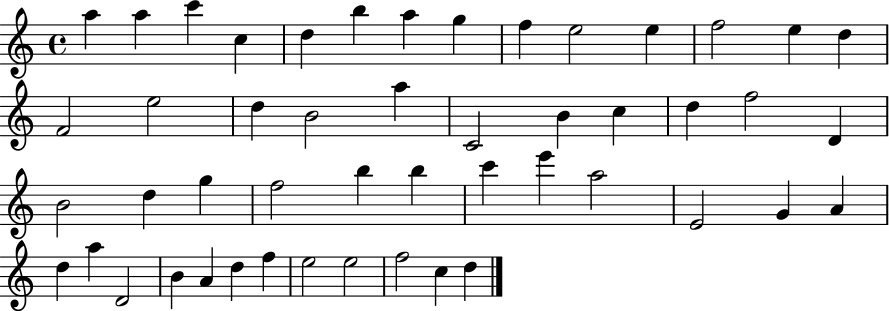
{
  \clef treble
  \time 4/4
  \defaultTimeSignature
  \key c \major
  a''4 a''4 c'''4 c''4 | d''4 b''4 a''4 g''4 | f''4 e''2 e''4 | f''2 e''4 d''4 | \break f'2 e''2 | d''4 b'2 a''4 | c'2 b'4 c''4 | d''4 f''2 d'4 | \break b'2 d''4 g''4 | f''2 b''4 b''4 | c'''4 e'''4 a''2 | e'2 g'4 a'4 | \break d''4 a''4 d'2 | b'4 a'4 d''4 f''4 | e''2 e''2 | f''2 c''4 d''4 | \break \bar "|."
}